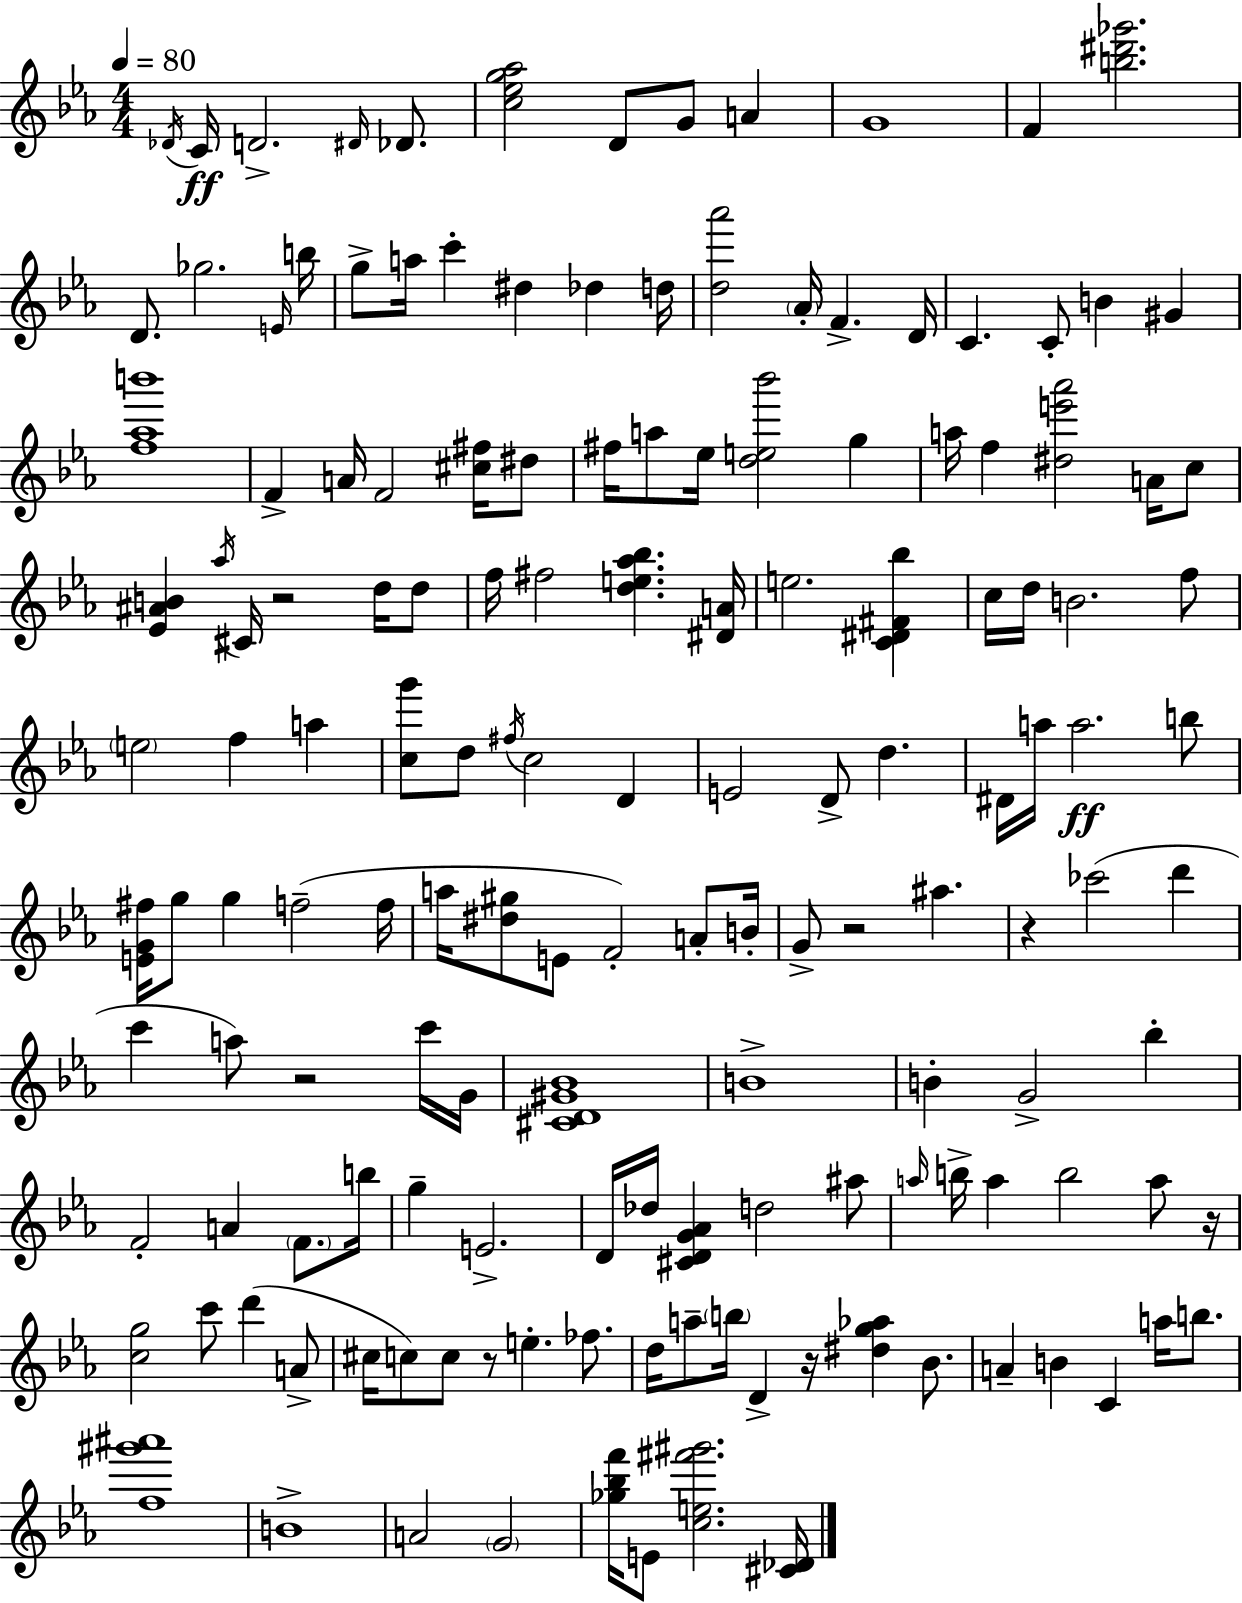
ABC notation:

X:1
T:
M:4/4
L:1/8
Q:1/4=80
K:Cm
{/_D/2} !ff!C/2 !accent!=D6 {^D/2} _D3/2 | [cega]4 D G =A2 | G8 | F2 [=b^d'_g']6 |
D3/2 _g6 {=E/2} =b/2 | !accent!g =a/2 .c'2 ^d2 _d2 =d/2 | [da']4 .A/2 !accent!F3 D/2 | C3 .C =B2 ^G2 |
[fa=b']8 | !accent!F2 =A/2 F4 [^c^f]/2 ^d | ^f/2 =a e/2 [d=eb']4 g2 | =a/2 f2 [^d=e'_a']4 =A/2 c |
[E^A=B]2 {/_a/2} ^C/2 z4 d/2 d | f/2 ^f4 [d=eab]3 [^D=A]/2 | =e6 [C^D^Fb]2 | c/2 d/2 =B6 f |
=e4 f2 =a2 | [cg'] d {/^f/2} c4 D2 | =E4 !accent!D d3 | ^D/2 =a/2 !ff!=a6 =b |
[=EG^f]/2 g g2 (!tenuto!=f4 =f/2 | =a/2 [^d^g] =E .F4) .=A .=B/2 | !accent!G z4 ^a3 | z2 (_c'4 d'2 |
c'2 =a) z4 c'/2 G/2 | [^CD^GB]8 | !accent!=B8 | .=B2 !accent!G4 ._b2 |
.F4 =A2 F3/2 =b/2 | !tenuto!g2 !accent!=E6 | D/2 _d/2 [^C=DGA]2 =d4 ^a | {=a/2} !accent!=b/2 =a2 =b4 =a z/2 |
[cg]4 c' (d'2 !accent!=A | ^c/2 =c) =c z .=e3 _f3/2 | d/2 !tenuto!=a =b/2 !accent!D2 z/2 [^dg_a]2 _B3/2 | !tenuto!=A2 =B2 C2 =a/2 =b3/2 |
[f^g'^a']8 | !accent!=B8 | =A4 G4 | [_gbf']/2 =E [c=e^f'^g']6 [^C_D]/2 |]